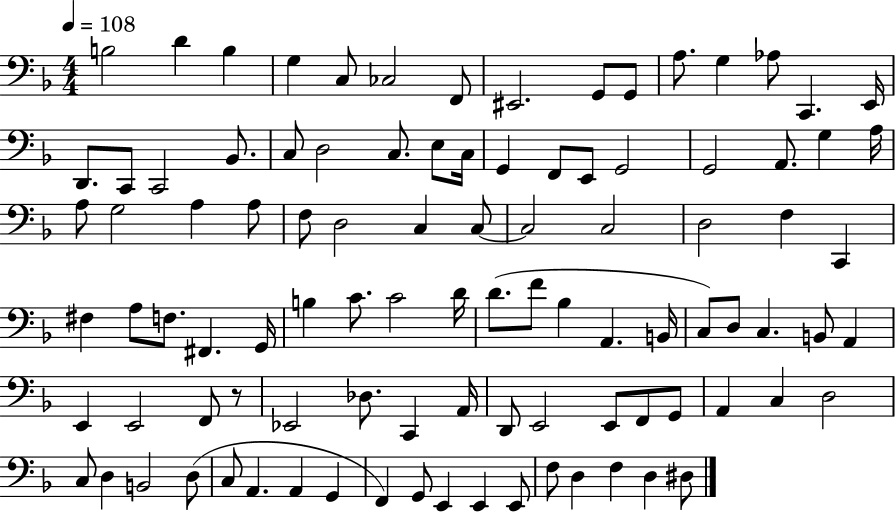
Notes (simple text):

B3/h D4/q B3/q G3/q C3/e Cb3/h F2/e E#2/h. G2/e G2/e A3/e. G3/q Ab3/e C2/q. E2/s D2/e. C2/e C2/h Bb2/e. C3/e D3/h C3/e. E3/e C3/s G2/q F2/e E2/e G2/h G2/h A2/e. G3/q A3/s A3/e G3/h A3/q A3/e F3/e D3/h C3/q C3/e C3/h C3/h D3/h F3/q C2/q F#3/q A3/e F3/e. F#2/q. G2/s B3/q C4/e. C4/h D4/s D4/e. F4/e Bb3/q A2/q. B2/s C3/e D3/e C3/q. B2/e A2/q E2/q E2/h F2/e R/e Eb2/h Db3/e. C2/q A2/s D2/e E2/h E2/e F2/e G2/e A2/q C3/q D3/h C3/e D3/q B2/h D3/e C3/e A2/q. A2/q G2/q F2/q G2/e E2/q E2/q E2/e F3/e D3/q F3/q D3/q D#3/e